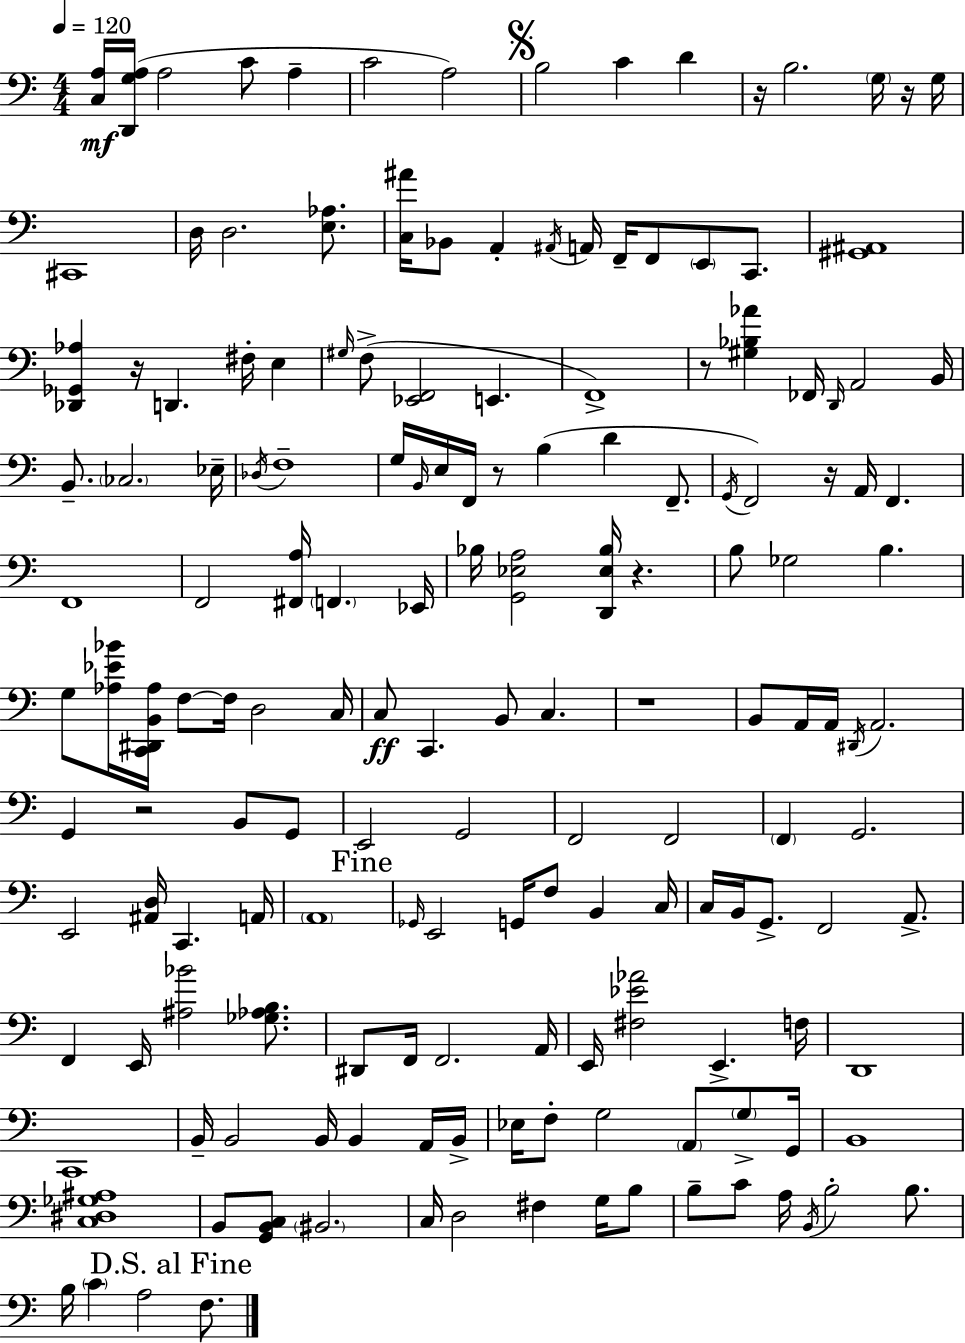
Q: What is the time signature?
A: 4/4